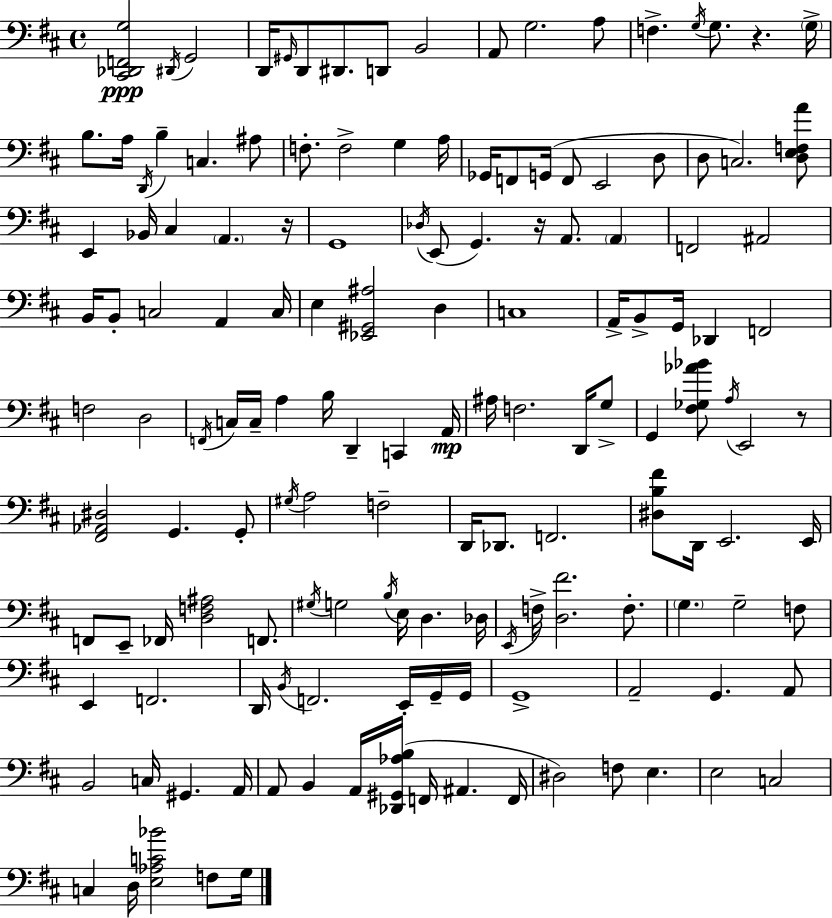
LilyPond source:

{
  \clef bass
  \time 4/4
  \defaultTimeSignature
  \key d \major
  <cis, des, f, g>2\ppp \acciaccatura { dis,16 } g,2 | d,16 \grace { gis,16 } d,8 dis,8. d,8 b,2 | a,8 g2. a8 | f4.-> \acciaccatura { g16 } g8. r4. \parenthesize g16-> | \break b8. a16 \acciaccatura { d,16 } b4-- c4. ais8 | f8.-. f2-> g4 a16 | ges,16 f,8 g,16( f,8 e,2 d8 | d8 c2.) <d e f a'>8 | \break e,4 bes,16 cis4 \parenthesize a,4. r16 | g,1 | \acciaccatura { des16 }( e,8 g,4.) r16 a,8. \parenthesize a,4 | f,2 ais,2 | \break b,16 b,8-. c2 a,4 c16 | e4 <ees, gis, ais>2 d4 | c1 | a,16-> b,8-> g,16 des,4 f,2 | \break f2 d2 | \acciaccatura { f,16 } c16 c16-- a4 b16 d,4-- c,4 a,16\mp | ais16 f2. d,16 g8-> | g,4 <fis ges aes' bes'>8 \acciaccatura { a16 } e,2 r8 | \break <fis, aes, dis>2 g,4. g,8-. | \acciaccatura { gis16 } a2 f2-- | d,16 des,8. f,2. | <dis b fis'>8 d,16 e,2. e,16 | \break f,8 e,8-- fes,16 <d f ais>2 f,8. | \acciaccatura { gis16 } g2 \acciaccatura { b16 } e16 d4. des16 | \acciaccatura { e,16 } f16-> <d fis'>2. f8.-. | \parenthesize g4. g2-- f8 | \break e,4 f,2. | d,16 \acciaccatura { b,16 } f,2. e,16-. g,16-- g,16 | g,1-> | a,2-- g,4. a,8 | \break b,2 c16 gis,4. a,16 | a,8 b,4 a,16 <des, gis, aes b>16( f,16 ais,4. f,16 | dis2) f8 e4. | e2 c2 | \break c4 d16 <e aes c' bes'>2 f8 g16 | \bar "|."
}